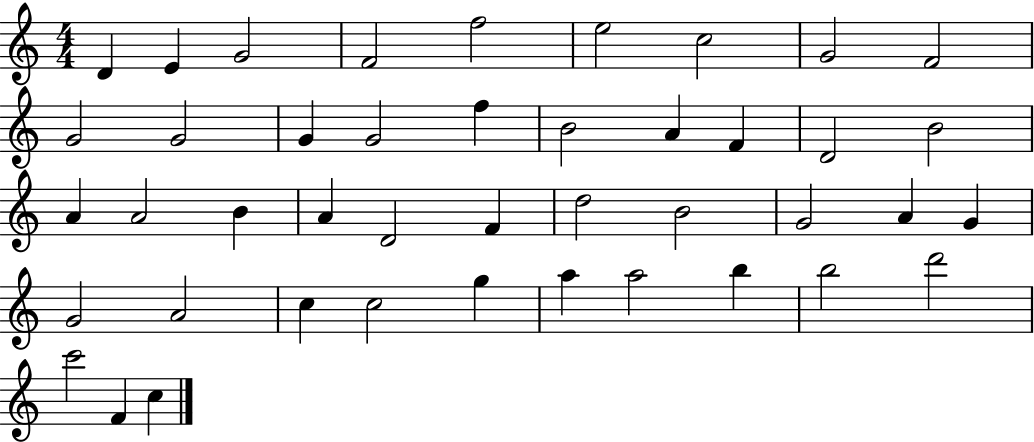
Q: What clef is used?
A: treble